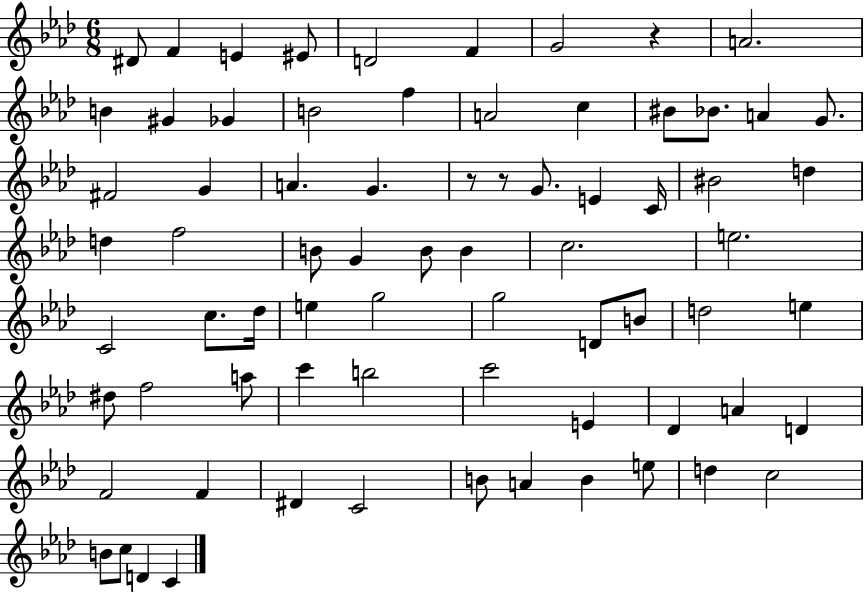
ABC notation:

X:1
T:
M:6/8
L:1/8
K:Ab
^D F2 =E2 ^E | =D4 F2 | G4 z2 | =A6 |
=B2 ^G2 _G2 | =B4 f2 | =A4 c2 | ^B _B3/2 =A2 G3/2 |
^F4 G2 | =A3 G3 | z z G3/2 =E2 C/2 | ^B4 =d2 |
=d2 f4 | =B G2 =B =B2 | c6 | =e6 |
C4 c3/2 d/2 | =e2 g4 | g4 =D =B | =d4 =e2 |
^d f4 =a | c'2 =b4 | c'4 =E2 | D2 =A2 =D2 |
F4 F2 | ^D2 C4 | =B =A2 =B2 =e | =d2 c4 |
=B c =D2 C2 |]